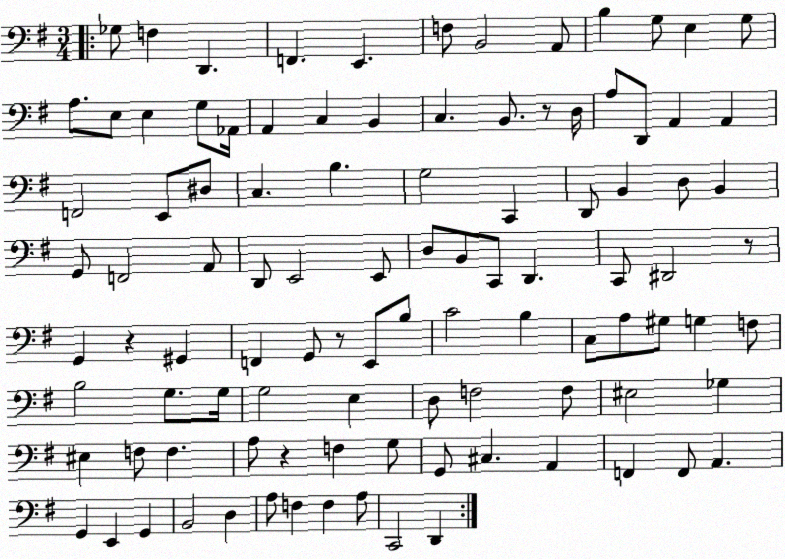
X:1
T:
M:3/4
L:1/8
K:G clef=bass
|: _G, =F,2 D,,3 | =F,,3 E,,3 | =F, B,,4 A,, | B,2 G, E,2 G, |
A,3/2 E, E,2 G, _A,,/2 | A,,2 C,2 B,,2 | C,3 B,,3/2 z D,/2 | A, D,, A,,2 A,,2 |
=F,,4 E,, ^D, | C,3 B,3 | G,4 C,,2 | D,, B,,2 D, B,,2 |
G,, =F,,4 A,, | D,, E,,4 E,, | D, B,, C,, D,,3 | C,, ^D,,4 z |
G,,2 z2 ^G,,2 | =F,,2 G,, z E,, B, | C4 B,2 | C, A, ^G, =G,2 =F, |
B,4 G,3/2 G,/2 | G,4 E,2 | D, =F,4 =F, | ^E,4 _G,2 |
^E,2 =F, =F,3 | A, z2 =F,2 G, | G,, ^C,3 A,,2 | =F,,2 =F,, A,,3 |
G,,2 E,,2 G,,2 | B,,4 D,2 | A, =F,2 =F,2 A, | C,,4 D,,2 :|